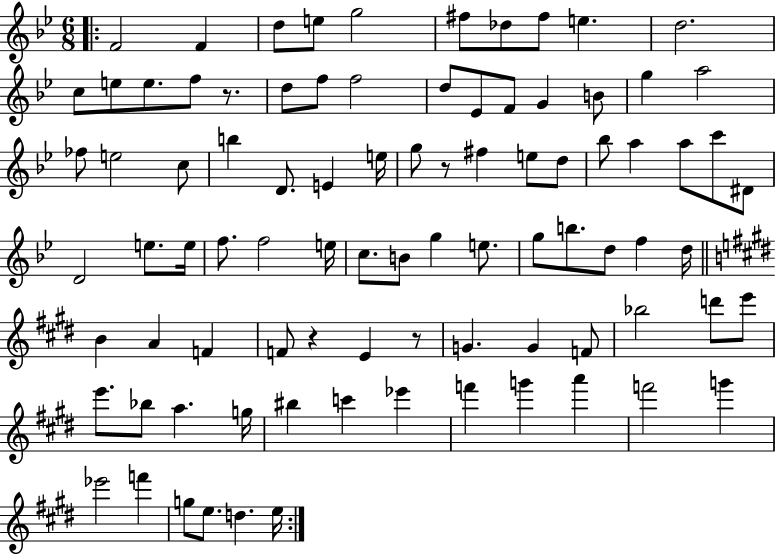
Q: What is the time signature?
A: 6/8